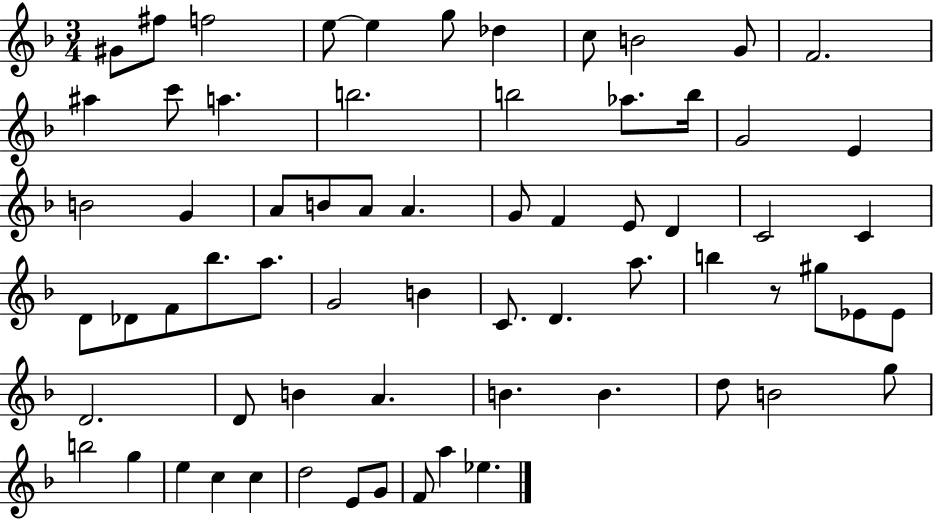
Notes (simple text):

G#4/e F#5/e F5/h E5/e E5/q G5/e Db5/q C5/e B4/h G4/e F4/h. A#5/q C6/e A5/q. B5/h. B5/h Ab5/e. B5/s G4/h E4/q B4/h G4/q A4/e B4/e A4/e A4/q. G4/e F4/q E4/e D4/q C4/h C4/q D4/e Db4/e F4/e Bb5/e. A5/e. G4/h B4/q C4/e. D4/q. A5/e. B5/q R/e G#5/e Eb4/e Eb4/e D4/h. D4/e B4/q A4/q. B4/q. B4/q. D5/e B4/h G5/e B5/h G5/q E5/q C5/q C5/q D5/h E4/e G4/e F4/e A5/q Eb5/q.